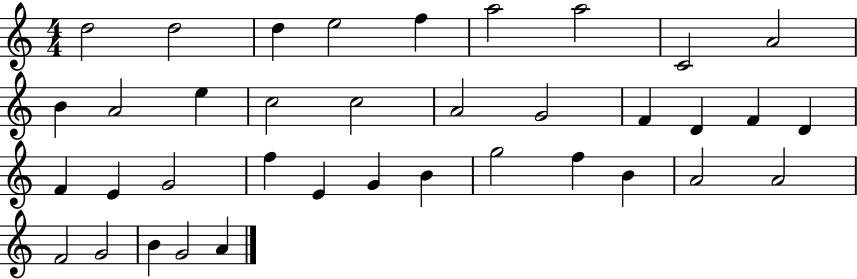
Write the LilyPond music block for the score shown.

{
  \clef treble
  \numericTimeSignature
  \time 4/4
  \key c \major
  d''2 d''2 | d''4 e''2 f''4 | a''2 a''2 | c'2 a'2 | \break b'4 a'2 e''4 | c''2 c''2 | a'2 g'2 | f'4 d'4 f'4 d'4 | \break f'4 e'4 g'2 | f''4 e'4 g'4 b'4 | g''2 f''4 b'4 | a'2 a'2 | \break f'2 g'2 | b'4 g'2 a'4 | \bar "|."
}